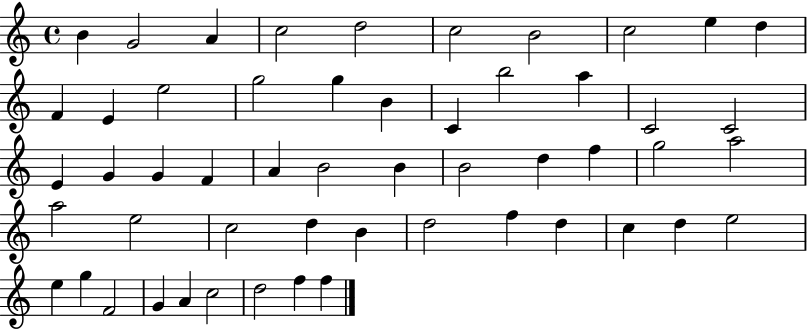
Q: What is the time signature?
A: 4/4